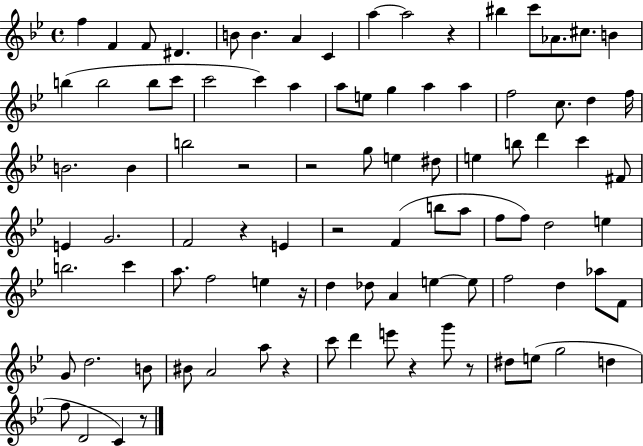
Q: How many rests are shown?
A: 10